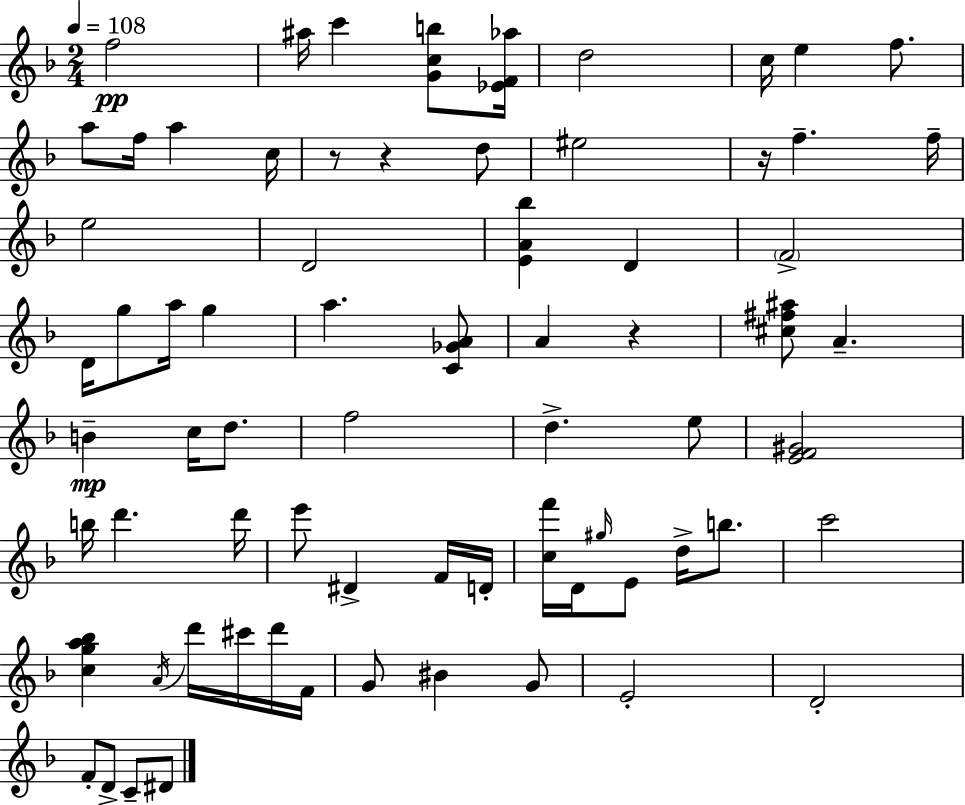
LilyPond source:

{
  \clef treble
  \numericTimeSignature
  \time 2/4
  \key d \minor
  \tempo 4 = 108
  f''2\pp | ais''16 c'''4 <g' c'' b''>8 <ees' f' aes''>16 | d''2 | c''16 e''4 f''8. | \break a''8 f''16 a''4 c''16 | r8 r4 d''8 | eis''2 | r16 f''4.-- f''16-- | \break e''2 | d'2 | <e' a' bes''>4 d'4 | \parenthesize f'2-> | \break d'16 g''8 a''16 g''4 | a''4. <c' ges' a'>8 | a'4 r4 | <cis'' fis'' ais''>8 a'4.-- | \break b'4--\mp c''16 d''8. | f''2 | d''4.-> e''8 | <e' f' gis'>2 | \break b''16 d'''4. d'''16 | e'''8 dis'4-> f'16 d'16-. | <c'' f'''>16 d'16 \grace { gis''16 } e'8 d''16-> b''8. | c'''2 | \break <c'' g'' a'' bes''>4 \acciaccatura { a'16 } d'''16 cis'''16 d'''16 f'16 | g'8 bis'4 g'8 | e'2-. | d'2-. | \break f'8-. d'8-> c'8-- dis'8 | \bar "|."
}